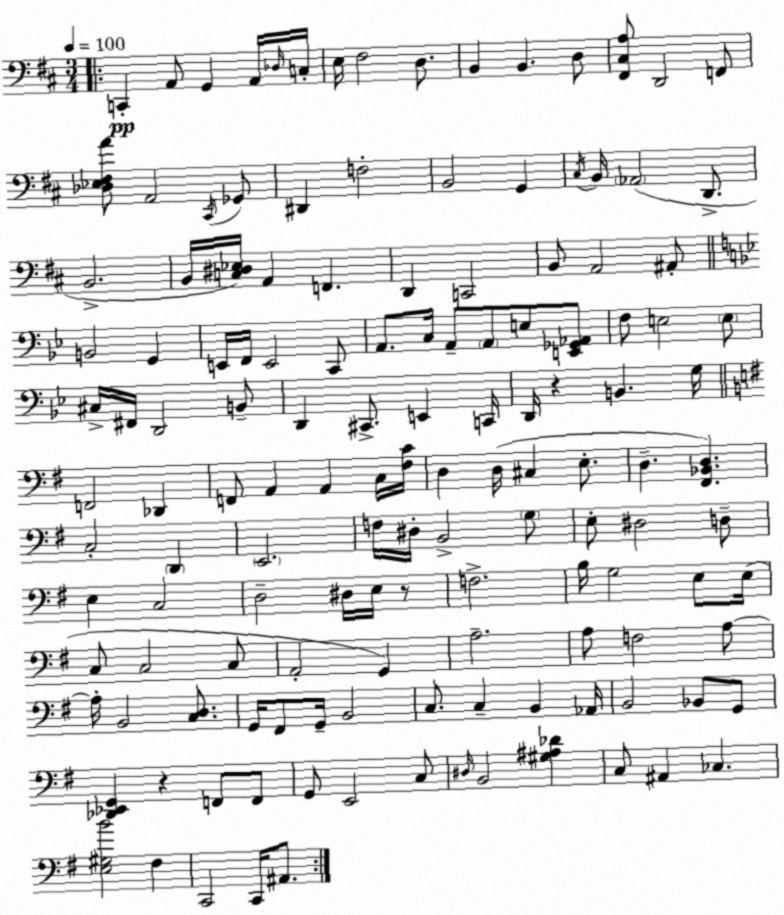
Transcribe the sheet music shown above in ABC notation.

X:1
T:
M:3/4
L:1/8
Q:1/4=100
K:D clef=bass
|: !pp!.=C,,2 A,, G,,2 A,,/2 {_D,/2} .=C,/2 | E,/2 F,4 D,3/2 | B,,2 B,,3 D, | [F,,C,A,] D,,4 =F,, |
[_D,_E,F,A] A,,4 {/C,,/2} _G,, | ^D,,2 .=F,4 | B,,4 G,,2 | {/C,/2} B,,/2 (_A,,4 !accent!D,,3/2 |
!accent!B,,6 | B,,/2 [=C,^D,_E,]/2) A,,2 =F,,3 | D,,2 =C,,4 | B,, A,,4 .^A,, ||
K:Bb clef=bass
=B,,4 G,,2 | =E,,/2 F,,/2 =E,,4 C,, | A,,3/2 C,/2 !tenuto!A,, A,, =E, [=E,,_G,,_A,,] | F, =E,4 =E, |
!accent!^C,/2 ^F,,/2 D,,4 !tenuto!=B,, | D,,2 !accent!^C,,3/2 =E,,2 =C,,/2 | D,,/2 z2 =B,,3 G,/2 ||
K:G clef=bass
=F,,4 _D,,2 | =F,, A,,2 A,,2 C,/2 [^F,C]/2 | D,2 (D,/2 ^C,2 .E,3/2 | !tenuto!D,3 [F,,_B,,D,]3) |
.C,4 D,,2 | E,,6 | =F,/2 .^D,/2 !accent!B,,4 G, | .E, ^D,4 !tenuto!=D, |
E,2 C,4 | !tenuto!D,4 ^D,/2 E,/2 z | !accent!=F,6 | B,/2 G,4 E, (E,/2 |
C, C,4 C, | .A,,4 G,,2) | !tenuto!A,6 | A, =F,4 A,- |
.A,/2 B,,4 [C,D,]3/2 | G,,/2 F,, !tenuto!G,,/2 B,,4 | C,3/2 !tenuto!C,2 B,,2 _A,,/2 | B,,4 _B,, G,, |
[_D,,_E,,G,,]2 z2 =F,, =F,, | G,, E,,4 C, | {^D,/2} B,,4 [^G,^A,_D]2 | C, ^A,,2 _C,3 |
[E,^G,B]4 F,2 | C,,4 C,,/2 ^A,,3/2 :|